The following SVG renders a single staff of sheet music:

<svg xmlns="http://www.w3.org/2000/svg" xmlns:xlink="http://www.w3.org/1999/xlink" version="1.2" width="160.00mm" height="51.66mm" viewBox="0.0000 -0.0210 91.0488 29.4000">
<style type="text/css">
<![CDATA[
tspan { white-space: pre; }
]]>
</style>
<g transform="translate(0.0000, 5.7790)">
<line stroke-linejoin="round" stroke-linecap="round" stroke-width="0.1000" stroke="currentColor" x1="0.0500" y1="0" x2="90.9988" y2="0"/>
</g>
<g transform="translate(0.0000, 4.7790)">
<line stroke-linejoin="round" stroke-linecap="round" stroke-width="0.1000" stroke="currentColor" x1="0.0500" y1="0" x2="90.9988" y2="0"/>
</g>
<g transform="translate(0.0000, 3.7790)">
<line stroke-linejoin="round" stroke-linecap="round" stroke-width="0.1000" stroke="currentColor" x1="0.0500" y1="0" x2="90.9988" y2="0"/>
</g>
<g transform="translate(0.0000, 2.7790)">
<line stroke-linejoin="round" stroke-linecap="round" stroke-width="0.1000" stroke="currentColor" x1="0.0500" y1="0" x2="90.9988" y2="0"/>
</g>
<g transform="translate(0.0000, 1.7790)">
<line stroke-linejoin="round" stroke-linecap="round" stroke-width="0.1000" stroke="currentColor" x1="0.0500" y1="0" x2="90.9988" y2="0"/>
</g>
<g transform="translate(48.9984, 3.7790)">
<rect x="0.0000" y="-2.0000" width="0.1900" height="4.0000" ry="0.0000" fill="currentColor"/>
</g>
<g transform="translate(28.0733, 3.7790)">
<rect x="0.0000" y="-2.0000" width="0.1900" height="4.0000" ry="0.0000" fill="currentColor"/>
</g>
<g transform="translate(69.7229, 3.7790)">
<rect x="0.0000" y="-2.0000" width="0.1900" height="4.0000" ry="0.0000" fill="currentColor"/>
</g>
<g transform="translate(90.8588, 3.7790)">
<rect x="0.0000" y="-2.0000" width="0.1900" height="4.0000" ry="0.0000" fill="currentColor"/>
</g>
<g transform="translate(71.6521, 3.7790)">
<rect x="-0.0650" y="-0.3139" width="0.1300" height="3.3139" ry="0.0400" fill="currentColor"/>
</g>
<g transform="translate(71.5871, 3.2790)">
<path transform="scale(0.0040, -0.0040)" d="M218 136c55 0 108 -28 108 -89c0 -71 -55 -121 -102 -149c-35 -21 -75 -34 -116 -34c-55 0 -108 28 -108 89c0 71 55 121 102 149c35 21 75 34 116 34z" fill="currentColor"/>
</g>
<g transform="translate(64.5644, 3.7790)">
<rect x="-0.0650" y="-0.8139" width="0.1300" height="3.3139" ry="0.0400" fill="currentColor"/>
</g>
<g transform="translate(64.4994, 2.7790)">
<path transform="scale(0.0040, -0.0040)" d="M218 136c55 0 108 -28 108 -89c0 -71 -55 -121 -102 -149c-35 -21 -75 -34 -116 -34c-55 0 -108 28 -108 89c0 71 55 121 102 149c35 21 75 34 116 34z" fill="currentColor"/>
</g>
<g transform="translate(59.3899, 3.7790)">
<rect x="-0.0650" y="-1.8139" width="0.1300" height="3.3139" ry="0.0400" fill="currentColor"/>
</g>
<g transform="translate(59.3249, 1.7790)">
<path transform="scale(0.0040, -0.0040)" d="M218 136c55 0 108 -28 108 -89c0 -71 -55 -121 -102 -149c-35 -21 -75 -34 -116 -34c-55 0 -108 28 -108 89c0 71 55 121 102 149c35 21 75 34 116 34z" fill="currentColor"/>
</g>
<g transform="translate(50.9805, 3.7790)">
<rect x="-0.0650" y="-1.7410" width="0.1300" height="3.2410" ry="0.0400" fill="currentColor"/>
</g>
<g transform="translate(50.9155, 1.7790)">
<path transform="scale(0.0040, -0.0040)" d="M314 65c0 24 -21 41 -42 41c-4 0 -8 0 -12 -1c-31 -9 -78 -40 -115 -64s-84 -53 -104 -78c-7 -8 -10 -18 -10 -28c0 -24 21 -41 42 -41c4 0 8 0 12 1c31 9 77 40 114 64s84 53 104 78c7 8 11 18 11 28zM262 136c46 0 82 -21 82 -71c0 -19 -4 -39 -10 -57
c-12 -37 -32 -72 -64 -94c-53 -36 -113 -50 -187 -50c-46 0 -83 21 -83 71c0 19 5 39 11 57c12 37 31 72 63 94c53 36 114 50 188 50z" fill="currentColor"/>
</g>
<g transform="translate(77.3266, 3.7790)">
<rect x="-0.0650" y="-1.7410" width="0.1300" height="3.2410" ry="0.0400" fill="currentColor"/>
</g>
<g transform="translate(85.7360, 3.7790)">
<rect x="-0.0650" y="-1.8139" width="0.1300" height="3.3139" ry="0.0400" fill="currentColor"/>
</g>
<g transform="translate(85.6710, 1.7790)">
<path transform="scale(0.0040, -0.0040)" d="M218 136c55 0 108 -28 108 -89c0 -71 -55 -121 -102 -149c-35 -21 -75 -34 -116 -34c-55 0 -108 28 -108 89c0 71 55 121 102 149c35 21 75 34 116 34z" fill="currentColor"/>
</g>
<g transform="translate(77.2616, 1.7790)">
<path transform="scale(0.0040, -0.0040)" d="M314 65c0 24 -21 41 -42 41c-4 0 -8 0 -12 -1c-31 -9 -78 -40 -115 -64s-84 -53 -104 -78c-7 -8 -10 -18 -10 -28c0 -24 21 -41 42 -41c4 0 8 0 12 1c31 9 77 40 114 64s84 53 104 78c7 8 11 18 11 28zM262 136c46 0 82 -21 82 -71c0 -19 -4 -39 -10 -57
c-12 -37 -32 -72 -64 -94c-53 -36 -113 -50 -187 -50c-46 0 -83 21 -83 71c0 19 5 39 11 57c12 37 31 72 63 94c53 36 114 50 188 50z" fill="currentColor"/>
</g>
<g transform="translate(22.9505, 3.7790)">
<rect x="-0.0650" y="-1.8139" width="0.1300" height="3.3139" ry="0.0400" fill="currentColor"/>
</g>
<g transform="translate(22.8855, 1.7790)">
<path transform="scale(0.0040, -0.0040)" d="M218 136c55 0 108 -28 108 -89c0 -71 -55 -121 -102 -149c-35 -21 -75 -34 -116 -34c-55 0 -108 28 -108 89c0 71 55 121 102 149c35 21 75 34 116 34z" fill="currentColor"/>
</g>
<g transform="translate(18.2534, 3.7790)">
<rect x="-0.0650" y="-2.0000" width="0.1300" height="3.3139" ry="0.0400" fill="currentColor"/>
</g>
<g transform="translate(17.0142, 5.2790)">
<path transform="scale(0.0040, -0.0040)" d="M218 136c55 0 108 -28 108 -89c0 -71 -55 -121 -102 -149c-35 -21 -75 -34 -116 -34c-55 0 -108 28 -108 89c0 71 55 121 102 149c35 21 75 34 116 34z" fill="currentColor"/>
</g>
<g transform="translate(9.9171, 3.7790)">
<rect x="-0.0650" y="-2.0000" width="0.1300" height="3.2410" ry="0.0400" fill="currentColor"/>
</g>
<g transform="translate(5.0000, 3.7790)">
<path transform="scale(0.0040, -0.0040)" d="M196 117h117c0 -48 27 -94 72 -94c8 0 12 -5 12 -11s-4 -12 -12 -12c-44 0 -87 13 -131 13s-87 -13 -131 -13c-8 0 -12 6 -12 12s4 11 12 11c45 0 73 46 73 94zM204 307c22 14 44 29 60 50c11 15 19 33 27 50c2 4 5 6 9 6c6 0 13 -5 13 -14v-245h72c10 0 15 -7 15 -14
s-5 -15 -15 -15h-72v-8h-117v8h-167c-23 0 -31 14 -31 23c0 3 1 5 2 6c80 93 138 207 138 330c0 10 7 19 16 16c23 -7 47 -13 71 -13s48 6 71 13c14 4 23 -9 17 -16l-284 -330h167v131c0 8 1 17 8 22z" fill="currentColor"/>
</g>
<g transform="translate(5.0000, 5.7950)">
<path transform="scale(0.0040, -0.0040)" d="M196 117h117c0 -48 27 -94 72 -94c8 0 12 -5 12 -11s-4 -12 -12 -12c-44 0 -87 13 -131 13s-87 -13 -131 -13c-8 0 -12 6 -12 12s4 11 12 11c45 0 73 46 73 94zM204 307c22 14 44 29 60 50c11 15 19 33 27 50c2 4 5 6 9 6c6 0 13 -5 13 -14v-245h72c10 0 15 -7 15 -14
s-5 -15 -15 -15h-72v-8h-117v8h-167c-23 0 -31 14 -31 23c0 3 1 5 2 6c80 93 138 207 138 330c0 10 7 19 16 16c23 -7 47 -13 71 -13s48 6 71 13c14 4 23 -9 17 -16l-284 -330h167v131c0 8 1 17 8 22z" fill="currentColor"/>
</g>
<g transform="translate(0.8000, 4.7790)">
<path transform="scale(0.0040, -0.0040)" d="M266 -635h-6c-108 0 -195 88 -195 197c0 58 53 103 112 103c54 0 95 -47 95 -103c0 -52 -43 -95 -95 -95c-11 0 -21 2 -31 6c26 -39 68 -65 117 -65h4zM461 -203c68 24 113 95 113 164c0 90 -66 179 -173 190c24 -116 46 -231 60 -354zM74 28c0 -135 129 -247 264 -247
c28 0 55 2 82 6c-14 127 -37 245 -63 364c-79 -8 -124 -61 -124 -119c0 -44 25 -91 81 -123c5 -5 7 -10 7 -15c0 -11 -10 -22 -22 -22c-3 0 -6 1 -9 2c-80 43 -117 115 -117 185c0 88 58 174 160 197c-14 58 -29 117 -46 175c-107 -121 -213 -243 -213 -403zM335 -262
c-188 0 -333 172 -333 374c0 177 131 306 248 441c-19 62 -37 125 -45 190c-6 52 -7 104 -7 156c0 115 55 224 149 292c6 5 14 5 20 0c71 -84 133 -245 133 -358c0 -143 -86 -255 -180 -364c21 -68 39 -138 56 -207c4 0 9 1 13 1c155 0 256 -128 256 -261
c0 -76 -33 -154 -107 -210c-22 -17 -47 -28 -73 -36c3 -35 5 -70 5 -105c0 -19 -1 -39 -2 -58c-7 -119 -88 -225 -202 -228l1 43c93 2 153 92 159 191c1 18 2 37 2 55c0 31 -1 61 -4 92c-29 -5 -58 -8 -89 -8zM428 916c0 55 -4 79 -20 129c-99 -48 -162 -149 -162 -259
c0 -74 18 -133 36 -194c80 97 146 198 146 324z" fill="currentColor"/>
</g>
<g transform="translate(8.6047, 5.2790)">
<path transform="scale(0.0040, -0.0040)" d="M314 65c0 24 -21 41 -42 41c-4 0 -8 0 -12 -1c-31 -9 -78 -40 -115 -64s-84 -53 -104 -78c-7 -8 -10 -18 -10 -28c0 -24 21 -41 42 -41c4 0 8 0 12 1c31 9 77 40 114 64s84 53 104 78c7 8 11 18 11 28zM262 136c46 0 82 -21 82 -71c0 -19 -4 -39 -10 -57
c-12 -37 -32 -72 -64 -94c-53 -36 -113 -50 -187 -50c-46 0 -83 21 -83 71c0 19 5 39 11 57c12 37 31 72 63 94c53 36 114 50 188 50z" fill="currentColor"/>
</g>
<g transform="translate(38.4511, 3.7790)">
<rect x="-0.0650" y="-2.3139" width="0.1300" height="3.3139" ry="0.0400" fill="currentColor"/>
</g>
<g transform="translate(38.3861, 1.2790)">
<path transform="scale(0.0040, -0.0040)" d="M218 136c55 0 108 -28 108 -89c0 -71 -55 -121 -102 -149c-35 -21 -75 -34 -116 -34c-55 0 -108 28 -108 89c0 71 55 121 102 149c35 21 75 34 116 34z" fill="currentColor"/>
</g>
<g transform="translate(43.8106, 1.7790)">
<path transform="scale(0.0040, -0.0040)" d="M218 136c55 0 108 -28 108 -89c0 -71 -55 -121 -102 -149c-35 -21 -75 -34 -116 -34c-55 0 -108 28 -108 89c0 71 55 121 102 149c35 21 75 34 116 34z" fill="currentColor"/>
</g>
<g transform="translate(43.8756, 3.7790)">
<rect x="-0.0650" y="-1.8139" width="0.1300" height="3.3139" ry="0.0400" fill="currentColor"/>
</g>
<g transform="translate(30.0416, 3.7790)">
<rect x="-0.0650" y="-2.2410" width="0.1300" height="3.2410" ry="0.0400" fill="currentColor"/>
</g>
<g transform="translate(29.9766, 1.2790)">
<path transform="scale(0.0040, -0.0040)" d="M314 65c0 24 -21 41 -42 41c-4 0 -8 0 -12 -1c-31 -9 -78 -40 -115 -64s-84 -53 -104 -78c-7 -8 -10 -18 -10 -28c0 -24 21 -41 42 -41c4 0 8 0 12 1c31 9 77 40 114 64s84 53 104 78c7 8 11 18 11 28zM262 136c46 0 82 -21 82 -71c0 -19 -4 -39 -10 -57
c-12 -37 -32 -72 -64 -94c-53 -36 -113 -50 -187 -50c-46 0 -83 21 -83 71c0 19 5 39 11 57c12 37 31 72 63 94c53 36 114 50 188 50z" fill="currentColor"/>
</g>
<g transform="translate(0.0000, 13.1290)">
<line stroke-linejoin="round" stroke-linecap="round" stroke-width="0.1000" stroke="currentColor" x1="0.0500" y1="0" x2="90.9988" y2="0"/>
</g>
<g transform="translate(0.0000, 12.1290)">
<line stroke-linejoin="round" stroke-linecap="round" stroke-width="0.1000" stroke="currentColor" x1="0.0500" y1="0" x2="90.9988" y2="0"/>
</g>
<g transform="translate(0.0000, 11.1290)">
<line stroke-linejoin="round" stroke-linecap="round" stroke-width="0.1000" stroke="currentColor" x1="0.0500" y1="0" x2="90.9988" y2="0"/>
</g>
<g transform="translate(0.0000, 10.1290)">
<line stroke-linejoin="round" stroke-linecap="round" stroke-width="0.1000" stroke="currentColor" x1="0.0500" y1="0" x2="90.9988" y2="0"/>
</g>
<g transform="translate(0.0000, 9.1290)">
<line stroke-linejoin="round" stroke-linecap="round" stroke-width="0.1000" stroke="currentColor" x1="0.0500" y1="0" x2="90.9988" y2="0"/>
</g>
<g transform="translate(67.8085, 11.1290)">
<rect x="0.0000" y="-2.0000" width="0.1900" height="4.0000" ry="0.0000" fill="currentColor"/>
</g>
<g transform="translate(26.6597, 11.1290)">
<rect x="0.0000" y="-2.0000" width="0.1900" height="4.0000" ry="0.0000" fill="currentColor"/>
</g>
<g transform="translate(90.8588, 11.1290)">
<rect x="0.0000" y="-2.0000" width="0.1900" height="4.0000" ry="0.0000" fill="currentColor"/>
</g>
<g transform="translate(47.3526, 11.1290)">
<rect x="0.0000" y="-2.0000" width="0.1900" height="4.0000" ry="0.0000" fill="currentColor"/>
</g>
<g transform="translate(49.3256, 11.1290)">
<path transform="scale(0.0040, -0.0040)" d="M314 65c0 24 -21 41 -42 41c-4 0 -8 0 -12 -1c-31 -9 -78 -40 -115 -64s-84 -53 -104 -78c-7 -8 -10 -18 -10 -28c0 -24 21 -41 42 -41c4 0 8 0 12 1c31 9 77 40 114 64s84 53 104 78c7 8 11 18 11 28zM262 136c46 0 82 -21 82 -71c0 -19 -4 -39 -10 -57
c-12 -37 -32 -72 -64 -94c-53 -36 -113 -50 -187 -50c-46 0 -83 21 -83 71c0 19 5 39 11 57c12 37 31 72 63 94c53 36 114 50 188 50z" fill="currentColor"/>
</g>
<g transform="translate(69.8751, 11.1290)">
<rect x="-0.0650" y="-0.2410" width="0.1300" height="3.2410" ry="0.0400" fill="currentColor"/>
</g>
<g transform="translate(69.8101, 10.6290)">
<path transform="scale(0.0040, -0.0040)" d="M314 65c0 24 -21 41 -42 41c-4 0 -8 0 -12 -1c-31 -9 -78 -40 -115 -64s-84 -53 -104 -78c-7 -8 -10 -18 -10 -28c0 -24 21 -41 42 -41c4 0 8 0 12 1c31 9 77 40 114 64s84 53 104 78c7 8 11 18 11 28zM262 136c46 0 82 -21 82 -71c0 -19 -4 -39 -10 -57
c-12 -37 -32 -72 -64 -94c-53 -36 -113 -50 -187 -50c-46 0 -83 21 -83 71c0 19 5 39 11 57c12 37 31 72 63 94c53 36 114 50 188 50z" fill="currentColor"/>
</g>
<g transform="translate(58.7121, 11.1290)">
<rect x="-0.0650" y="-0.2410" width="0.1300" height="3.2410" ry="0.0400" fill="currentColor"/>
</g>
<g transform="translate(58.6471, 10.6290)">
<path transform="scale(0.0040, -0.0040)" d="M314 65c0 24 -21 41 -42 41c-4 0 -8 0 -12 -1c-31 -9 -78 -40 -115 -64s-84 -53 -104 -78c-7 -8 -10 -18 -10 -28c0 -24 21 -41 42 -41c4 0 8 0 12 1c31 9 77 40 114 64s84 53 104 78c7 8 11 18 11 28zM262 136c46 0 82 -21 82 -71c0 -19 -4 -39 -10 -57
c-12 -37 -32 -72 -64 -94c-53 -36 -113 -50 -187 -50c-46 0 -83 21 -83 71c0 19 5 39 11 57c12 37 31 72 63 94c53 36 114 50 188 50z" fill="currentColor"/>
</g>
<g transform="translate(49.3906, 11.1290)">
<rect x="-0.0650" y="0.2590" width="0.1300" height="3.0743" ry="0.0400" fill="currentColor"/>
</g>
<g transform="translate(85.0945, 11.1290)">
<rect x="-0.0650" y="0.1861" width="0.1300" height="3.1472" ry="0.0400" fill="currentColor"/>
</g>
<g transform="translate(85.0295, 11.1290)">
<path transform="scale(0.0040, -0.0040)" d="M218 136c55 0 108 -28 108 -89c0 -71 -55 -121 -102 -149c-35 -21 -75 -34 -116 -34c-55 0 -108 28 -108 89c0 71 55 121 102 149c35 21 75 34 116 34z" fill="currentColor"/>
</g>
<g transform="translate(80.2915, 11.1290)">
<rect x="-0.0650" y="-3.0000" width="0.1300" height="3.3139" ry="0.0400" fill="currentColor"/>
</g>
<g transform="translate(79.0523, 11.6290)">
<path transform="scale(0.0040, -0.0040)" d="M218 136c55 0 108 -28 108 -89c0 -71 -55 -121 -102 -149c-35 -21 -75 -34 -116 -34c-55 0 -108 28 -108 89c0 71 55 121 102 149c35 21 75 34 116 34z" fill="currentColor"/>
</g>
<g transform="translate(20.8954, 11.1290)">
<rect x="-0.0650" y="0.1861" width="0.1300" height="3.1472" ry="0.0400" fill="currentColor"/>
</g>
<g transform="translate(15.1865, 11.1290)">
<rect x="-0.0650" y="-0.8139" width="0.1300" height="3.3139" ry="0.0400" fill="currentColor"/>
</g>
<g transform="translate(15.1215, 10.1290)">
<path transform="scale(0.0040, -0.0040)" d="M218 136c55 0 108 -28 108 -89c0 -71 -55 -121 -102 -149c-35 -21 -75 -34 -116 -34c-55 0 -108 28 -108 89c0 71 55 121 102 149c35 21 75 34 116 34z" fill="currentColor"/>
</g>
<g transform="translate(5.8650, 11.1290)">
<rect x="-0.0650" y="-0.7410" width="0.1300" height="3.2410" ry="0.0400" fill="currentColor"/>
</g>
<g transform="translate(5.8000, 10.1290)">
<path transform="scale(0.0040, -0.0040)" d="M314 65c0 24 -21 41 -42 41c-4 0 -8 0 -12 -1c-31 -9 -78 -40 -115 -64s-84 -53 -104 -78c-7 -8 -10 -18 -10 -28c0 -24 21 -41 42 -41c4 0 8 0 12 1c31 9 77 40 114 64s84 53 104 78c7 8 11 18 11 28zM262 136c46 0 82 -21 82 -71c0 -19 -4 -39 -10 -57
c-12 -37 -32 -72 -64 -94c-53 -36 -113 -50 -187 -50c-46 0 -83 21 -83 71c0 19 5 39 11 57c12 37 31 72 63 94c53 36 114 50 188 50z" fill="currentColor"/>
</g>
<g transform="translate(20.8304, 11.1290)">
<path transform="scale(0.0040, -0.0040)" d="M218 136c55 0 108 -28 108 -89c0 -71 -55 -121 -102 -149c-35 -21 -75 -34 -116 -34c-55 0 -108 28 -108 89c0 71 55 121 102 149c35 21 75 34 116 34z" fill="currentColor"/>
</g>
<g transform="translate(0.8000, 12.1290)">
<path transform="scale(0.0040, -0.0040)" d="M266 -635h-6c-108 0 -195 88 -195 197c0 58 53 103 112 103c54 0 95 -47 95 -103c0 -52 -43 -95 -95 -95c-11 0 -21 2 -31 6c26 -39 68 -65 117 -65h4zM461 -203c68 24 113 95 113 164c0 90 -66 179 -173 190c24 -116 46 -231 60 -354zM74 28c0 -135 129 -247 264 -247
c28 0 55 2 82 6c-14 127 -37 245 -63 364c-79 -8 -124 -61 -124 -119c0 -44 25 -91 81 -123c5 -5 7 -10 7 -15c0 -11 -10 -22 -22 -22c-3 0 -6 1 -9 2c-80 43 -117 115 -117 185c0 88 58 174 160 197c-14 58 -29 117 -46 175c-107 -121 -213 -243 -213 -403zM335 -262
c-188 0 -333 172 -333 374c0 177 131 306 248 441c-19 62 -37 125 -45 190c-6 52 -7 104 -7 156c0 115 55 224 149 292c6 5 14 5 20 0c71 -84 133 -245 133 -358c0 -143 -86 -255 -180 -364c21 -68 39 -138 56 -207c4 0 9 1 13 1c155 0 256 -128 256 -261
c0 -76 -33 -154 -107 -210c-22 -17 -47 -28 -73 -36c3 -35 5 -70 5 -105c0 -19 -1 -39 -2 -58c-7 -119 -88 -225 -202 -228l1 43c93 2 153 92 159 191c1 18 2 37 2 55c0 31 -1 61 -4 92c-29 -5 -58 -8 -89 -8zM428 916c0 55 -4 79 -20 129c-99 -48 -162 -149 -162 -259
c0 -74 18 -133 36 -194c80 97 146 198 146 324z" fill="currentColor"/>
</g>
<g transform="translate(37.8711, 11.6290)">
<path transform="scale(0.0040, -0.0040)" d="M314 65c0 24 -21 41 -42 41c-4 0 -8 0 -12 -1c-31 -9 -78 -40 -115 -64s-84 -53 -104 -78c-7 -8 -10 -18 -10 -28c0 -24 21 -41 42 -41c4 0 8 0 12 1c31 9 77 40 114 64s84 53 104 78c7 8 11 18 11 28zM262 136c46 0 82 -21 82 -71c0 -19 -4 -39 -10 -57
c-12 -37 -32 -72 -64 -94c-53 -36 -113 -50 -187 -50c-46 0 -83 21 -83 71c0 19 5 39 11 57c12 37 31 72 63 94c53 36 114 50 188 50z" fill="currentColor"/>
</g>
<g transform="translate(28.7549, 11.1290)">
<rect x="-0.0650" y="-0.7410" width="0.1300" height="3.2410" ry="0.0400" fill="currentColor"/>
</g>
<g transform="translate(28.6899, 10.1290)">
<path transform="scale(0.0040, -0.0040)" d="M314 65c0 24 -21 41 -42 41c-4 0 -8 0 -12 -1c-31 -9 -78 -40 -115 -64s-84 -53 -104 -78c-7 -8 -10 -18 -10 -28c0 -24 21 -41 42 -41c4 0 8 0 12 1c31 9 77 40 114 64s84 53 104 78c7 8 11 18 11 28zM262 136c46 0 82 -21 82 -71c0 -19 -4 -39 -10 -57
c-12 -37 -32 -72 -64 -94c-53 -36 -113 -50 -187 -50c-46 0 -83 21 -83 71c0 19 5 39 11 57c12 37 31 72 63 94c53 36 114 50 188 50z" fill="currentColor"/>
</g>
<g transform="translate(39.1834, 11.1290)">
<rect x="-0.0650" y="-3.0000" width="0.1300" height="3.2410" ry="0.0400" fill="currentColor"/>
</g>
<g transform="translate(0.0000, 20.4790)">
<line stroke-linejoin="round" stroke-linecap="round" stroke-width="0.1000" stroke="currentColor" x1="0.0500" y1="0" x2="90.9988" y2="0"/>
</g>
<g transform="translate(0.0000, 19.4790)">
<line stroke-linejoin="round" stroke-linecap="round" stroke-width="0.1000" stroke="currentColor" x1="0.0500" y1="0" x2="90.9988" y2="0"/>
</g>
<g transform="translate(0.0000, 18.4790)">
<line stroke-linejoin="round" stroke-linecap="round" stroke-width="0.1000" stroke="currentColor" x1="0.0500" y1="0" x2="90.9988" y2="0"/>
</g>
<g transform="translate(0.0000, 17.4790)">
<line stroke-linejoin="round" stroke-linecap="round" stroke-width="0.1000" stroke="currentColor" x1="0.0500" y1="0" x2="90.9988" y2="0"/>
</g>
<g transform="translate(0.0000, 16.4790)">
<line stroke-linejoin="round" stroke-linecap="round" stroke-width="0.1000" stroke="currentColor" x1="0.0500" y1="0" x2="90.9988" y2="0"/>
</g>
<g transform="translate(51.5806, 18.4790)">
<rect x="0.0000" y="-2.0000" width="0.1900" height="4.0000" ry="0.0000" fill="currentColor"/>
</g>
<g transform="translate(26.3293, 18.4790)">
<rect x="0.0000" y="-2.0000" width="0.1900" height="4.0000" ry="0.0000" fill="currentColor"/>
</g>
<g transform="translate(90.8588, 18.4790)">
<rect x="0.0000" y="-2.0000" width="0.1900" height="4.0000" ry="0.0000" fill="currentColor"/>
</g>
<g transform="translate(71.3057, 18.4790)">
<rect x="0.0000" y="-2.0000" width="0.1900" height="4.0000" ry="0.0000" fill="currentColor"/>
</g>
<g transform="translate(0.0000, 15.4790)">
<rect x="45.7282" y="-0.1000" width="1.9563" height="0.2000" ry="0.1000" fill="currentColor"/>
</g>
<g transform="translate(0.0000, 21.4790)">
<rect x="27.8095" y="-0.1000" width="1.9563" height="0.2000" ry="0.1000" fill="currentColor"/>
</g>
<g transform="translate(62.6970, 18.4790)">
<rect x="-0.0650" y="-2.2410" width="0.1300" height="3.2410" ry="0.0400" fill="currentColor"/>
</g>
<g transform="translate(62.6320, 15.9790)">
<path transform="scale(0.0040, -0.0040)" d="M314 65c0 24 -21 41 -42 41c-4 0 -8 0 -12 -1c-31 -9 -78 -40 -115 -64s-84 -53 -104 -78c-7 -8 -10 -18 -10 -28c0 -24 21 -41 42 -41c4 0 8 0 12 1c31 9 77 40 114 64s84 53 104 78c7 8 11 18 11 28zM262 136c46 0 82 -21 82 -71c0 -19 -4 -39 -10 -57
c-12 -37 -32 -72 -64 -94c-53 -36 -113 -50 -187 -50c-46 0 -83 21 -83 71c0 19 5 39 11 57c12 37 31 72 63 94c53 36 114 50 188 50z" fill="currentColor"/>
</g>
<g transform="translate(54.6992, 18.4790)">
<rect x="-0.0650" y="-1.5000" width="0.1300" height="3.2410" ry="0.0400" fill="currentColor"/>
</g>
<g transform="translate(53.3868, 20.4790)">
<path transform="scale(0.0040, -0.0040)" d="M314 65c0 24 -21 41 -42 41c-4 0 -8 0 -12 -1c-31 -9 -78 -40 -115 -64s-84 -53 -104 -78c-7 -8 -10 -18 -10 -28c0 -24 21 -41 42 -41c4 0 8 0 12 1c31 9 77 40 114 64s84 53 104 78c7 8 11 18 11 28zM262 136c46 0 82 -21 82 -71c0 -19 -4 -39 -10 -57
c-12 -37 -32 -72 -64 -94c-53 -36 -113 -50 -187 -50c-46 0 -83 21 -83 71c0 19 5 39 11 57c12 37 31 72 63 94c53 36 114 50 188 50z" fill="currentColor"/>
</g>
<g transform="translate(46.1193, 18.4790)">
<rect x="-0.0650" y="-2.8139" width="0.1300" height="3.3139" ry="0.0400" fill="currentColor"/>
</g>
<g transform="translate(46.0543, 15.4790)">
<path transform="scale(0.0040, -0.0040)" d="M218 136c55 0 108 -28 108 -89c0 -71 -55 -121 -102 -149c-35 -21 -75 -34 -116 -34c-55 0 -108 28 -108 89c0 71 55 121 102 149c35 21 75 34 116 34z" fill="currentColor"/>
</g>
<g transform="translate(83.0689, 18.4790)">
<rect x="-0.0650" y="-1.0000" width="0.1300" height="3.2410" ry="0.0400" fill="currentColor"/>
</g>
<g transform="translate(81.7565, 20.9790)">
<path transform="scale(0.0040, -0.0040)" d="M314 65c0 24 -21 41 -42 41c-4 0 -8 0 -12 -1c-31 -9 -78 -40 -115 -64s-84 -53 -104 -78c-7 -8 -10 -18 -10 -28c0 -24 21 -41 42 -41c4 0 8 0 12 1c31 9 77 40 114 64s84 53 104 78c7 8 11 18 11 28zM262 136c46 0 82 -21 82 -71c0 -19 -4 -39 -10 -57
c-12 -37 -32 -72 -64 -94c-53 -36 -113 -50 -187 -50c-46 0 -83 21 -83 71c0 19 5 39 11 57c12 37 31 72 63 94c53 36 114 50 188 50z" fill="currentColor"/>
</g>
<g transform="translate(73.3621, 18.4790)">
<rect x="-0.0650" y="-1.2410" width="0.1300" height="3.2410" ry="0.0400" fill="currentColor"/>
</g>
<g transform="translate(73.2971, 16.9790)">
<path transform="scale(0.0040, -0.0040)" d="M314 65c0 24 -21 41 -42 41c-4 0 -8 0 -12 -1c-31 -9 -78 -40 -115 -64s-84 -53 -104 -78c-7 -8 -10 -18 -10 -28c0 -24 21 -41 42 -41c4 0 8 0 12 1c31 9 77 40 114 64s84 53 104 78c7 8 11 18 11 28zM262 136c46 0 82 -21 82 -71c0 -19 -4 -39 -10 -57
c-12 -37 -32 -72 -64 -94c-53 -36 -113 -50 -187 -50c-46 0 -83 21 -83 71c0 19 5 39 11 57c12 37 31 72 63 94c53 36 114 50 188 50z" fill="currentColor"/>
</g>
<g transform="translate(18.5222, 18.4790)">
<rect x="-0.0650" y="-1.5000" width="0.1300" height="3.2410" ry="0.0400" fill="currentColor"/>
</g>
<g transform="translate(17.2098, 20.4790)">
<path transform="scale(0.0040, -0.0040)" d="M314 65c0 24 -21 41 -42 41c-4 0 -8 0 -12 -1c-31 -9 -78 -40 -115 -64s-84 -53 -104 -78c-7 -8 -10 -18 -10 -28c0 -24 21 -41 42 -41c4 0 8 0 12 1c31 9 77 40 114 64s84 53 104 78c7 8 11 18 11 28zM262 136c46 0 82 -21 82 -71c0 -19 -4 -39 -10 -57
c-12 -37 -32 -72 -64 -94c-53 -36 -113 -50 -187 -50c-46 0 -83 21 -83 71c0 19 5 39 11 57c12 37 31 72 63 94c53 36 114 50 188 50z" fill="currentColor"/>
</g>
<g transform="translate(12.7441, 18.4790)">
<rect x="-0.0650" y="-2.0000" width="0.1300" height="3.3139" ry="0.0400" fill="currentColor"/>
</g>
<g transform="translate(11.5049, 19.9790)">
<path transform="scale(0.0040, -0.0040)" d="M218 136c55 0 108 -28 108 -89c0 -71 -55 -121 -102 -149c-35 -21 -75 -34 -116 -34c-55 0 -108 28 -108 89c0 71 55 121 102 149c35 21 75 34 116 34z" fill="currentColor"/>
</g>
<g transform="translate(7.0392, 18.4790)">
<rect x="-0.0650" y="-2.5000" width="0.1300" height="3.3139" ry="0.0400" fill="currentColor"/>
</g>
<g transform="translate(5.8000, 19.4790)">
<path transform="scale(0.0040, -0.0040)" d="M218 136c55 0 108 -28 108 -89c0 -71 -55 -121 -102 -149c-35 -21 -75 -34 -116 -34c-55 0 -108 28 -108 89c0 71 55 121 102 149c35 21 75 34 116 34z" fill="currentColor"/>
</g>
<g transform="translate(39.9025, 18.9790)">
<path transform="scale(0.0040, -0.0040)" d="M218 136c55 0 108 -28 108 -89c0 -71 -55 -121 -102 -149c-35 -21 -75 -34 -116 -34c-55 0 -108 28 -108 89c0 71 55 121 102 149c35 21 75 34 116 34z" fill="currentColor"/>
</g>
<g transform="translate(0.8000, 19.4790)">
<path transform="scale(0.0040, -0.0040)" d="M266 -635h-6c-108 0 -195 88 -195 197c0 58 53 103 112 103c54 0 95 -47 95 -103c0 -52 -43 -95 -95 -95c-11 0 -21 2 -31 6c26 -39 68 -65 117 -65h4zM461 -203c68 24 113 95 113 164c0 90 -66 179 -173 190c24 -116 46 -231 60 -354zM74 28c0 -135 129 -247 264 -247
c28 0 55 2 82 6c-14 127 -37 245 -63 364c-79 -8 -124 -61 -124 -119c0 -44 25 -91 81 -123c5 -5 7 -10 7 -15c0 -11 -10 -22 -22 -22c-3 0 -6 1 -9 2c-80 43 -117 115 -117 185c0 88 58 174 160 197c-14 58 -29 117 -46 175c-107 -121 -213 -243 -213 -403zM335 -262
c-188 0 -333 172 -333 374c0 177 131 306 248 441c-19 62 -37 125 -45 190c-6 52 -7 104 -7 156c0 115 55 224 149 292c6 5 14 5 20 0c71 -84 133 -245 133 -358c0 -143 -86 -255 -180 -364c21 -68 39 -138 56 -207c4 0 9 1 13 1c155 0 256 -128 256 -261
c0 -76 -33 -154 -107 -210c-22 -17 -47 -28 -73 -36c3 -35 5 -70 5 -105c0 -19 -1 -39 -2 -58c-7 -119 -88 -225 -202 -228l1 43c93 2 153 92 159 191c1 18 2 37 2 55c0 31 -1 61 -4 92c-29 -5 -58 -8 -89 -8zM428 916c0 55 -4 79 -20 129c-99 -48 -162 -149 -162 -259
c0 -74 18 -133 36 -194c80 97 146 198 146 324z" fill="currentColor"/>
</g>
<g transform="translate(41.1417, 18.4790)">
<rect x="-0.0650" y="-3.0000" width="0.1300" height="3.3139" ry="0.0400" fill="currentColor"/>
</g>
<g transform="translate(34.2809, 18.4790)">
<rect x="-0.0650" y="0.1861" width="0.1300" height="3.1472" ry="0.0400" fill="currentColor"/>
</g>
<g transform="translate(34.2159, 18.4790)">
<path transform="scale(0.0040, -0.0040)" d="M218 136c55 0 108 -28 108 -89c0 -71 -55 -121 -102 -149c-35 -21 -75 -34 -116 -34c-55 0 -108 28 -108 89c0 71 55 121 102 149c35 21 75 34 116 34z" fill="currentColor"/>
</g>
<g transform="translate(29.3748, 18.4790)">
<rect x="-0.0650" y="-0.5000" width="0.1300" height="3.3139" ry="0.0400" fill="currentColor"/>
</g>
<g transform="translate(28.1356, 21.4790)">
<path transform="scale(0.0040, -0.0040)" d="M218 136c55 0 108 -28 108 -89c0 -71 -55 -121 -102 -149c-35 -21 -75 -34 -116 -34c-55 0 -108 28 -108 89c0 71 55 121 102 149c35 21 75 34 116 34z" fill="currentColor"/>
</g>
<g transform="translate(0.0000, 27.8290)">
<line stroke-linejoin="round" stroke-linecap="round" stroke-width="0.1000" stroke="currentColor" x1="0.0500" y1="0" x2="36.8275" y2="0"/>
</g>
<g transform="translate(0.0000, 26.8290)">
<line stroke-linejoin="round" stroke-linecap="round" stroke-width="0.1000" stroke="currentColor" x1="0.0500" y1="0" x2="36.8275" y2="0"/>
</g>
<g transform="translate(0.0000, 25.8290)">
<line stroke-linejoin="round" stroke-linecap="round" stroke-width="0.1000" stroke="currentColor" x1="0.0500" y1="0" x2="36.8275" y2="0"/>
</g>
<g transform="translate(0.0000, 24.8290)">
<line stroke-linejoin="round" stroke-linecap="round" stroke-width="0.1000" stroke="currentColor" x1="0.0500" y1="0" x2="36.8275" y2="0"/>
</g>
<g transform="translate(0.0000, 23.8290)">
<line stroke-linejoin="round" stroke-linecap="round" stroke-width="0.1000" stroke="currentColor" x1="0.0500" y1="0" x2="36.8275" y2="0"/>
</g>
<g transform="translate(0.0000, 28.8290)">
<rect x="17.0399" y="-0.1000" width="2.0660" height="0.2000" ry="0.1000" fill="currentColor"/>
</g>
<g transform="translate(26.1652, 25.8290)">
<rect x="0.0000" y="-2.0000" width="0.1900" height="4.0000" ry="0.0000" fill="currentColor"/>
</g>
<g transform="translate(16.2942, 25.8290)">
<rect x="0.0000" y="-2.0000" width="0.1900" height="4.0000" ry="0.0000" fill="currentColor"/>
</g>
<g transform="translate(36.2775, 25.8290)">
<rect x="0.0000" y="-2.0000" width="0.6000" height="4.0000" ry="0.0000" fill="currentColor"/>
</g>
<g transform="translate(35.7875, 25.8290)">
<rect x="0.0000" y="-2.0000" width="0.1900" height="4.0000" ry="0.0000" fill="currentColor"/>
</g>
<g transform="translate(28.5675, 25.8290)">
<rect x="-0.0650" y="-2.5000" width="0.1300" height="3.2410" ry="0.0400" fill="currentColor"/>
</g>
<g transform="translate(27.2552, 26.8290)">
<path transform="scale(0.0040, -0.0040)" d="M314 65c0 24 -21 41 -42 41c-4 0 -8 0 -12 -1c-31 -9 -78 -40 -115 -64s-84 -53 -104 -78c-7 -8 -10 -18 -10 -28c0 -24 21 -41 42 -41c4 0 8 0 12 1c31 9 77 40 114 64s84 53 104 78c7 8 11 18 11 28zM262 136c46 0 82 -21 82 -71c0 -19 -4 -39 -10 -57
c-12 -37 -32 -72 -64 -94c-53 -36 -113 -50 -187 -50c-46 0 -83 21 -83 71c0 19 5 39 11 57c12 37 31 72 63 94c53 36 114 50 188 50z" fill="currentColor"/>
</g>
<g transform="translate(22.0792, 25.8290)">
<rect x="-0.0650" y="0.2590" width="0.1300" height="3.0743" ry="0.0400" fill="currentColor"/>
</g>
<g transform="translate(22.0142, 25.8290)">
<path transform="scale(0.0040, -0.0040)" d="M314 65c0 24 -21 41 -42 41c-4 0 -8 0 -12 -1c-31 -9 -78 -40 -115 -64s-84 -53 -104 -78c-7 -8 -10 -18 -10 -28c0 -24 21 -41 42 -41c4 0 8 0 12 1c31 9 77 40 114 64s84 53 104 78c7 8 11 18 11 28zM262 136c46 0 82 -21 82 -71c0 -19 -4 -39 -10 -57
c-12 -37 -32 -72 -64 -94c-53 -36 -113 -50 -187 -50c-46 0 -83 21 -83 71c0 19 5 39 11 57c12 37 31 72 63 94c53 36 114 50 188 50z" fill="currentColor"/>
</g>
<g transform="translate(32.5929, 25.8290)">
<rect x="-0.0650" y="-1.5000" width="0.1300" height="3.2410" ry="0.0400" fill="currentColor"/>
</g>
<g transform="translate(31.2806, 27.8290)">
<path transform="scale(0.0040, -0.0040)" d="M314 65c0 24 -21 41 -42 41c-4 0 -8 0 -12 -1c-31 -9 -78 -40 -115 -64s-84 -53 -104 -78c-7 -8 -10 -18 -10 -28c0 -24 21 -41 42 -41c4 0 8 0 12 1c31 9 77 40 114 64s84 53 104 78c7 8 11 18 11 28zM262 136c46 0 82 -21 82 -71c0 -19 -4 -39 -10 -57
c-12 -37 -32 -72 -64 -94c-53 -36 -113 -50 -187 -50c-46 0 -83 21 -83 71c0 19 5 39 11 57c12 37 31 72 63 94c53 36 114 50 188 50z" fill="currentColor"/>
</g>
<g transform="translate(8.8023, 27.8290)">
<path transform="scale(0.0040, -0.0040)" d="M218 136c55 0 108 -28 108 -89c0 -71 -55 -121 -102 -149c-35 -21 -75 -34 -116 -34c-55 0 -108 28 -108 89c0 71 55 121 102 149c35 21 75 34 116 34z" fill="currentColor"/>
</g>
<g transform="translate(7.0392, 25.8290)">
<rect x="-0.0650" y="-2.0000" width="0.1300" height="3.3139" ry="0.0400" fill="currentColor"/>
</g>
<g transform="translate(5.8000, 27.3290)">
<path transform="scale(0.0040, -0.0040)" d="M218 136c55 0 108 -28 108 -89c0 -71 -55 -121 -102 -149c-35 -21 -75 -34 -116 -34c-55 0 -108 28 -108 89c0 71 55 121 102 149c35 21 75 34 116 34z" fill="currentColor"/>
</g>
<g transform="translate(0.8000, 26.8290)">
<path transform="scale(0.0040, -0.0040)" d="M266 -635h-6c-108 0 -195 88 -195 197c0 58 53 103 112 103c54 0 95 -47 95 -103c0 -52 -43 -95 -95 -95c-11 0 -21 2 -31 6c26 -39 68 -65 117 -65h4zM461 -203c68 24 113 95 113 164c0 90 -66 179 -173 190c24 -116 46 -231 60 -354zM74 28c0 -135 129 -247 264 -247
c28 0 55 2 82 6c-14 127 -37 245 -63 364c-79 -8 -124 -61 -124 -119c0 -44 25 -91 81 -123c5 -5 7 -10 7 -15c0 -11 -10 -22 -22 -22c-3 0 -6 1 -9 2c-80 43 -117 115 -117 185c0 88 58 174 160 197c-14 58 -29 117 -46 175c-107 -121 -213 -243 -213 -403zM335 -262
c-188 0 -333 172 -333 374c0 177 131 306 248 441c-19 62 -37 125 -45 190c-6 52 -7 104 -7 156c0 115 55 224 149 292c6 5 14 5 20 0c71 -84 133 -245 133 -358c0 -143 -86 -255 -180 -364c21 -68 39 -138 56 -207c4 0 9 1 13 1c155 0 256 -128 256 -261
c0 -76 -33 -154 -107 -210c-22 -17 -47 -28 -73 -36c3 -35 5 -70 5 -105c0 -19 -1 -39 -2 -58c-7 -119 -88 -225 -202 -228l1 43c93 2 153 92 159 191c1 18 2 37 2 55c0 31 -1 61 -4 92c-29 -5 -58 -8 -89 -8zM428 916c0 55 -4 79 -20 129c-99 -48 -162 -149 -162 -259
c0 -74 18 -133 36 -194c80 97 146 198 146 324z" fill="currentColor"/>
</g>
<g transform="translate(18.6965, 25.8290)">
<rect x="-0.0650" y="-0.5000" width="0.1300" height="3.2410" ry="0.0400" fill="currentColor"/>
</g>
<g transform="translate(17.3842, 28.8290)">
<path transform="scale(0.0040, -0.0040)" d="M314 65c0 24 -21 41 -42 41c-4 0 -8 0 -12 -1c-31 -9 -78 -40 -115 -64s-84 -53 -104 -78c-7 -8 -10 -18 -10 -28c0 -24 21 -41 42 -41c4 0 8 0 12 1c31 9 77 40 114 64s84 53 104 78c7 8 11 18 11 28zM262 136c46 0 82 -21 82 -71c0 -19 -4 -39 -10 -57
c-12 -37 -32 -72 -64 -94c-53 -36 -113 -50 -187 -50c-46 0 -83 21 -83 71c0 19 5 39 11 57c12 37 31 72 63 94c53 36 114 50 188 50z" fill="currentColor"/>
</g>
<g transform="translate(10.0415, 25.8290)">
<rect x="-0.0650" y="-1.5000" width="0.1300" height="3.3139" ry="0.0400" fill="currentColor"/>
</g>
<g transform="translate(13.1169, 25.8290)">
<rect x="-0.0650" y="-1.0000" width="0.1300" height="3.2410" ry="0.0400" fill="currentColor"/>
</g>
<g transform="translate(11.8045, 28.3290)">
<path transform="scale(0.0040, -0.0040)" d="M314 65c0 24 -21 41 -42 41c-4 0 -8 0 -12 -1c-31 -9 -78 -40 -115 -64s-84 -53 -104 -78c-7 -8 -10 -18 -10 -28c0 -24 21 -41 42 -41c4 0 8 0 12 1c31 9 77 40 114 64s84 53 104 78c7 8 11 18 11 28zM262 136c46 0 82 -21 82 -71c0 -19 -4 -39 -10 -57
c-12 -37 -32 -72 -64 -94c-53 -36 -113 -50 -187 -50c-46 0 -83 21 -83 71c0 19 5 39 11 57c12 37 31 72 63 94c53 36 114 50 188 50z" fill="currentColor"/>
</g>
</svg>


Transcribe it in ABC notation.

X:1
T:
M:4/4
L:1/8
K:C
F4 F2 f2 | g4 g2 f2 | f4 f2 d2 | c2 f4 f2 |
d4 d2 B2 | d4 A4 | B4 c4 | c4 A2 B2 |
G2 F2 E4 | C2 B2 A2 a2 | E4 g4 | e4 D4 |
F2 E2 D4 | C4 B4 | G4 E4 |]